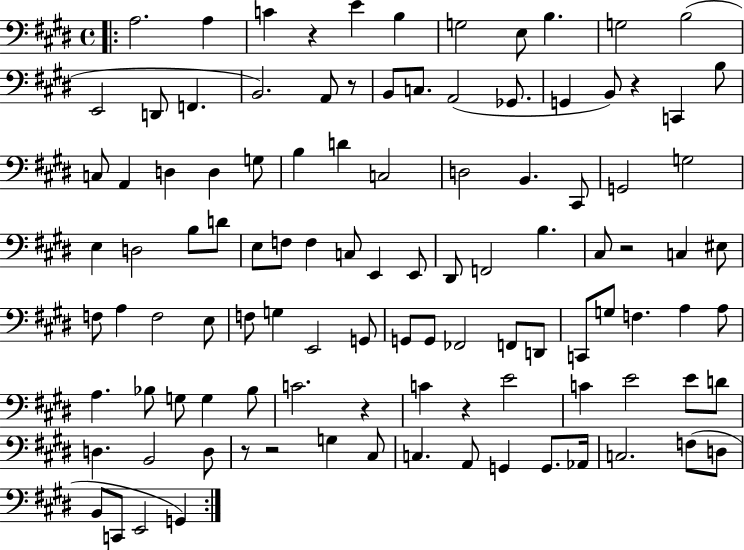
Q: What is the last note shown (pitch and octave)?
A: G2